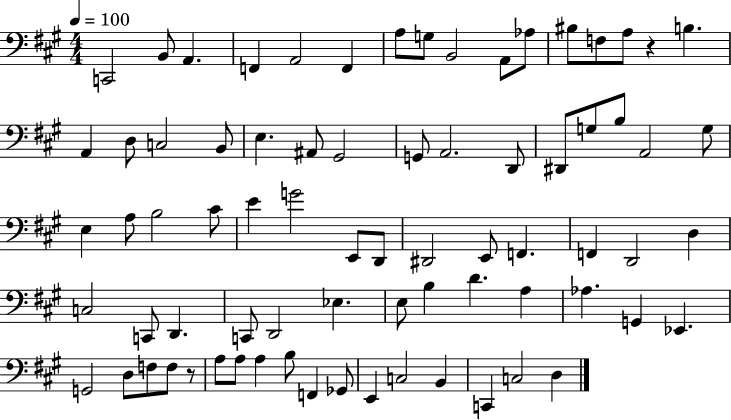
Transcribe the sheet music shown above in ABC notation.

X:1
T:
M:4/4
L:1/8
Q:1/4=100
K:A clef=bass
=C,,4 B,, A,,3 | =F,,2 A,,4 =F,,2 | A, =G, B,,4 A,, _A, | ^B, =F, A, z2 =B,3 |
A,,2 D, =C,4 B,, | E,3 ^A,, G,,4 | =G,, A,,6 D,, | ^D,, =G, B, A,,4 =G, |
E,2 A, B,4 C | E2 =G4 E,, D,, | ^D,,4 E,, =F,,3 | =F,,2 D,,4 D,2 |
=C,4 =C,, D,,3 | =C,, D,,4 _E,3 | E, B,2 D3 A,2 | _A,3 =G,,2 _E,,3 |
=G,,4 D, =F, =F, z | A, A, A,2 B, =F,,2 _G,, | E,,2 =C,4 B,,2 | =C,,2 =C,4 D,2 |]